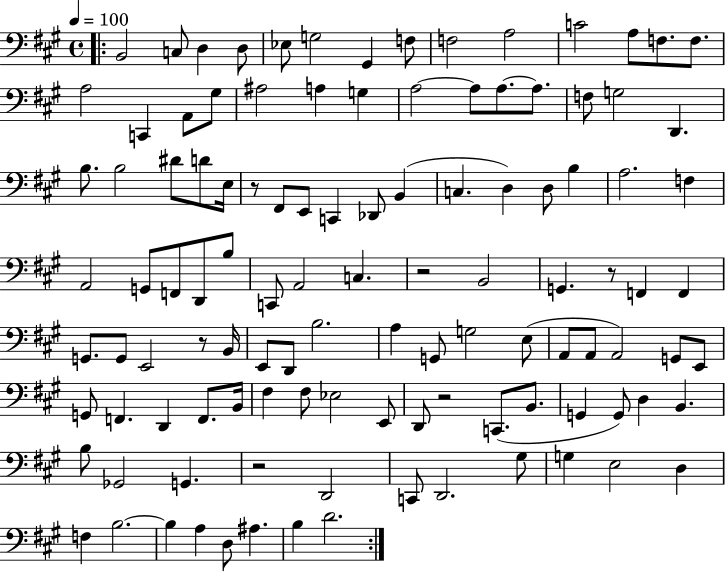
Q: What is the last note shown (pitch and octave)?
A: D4